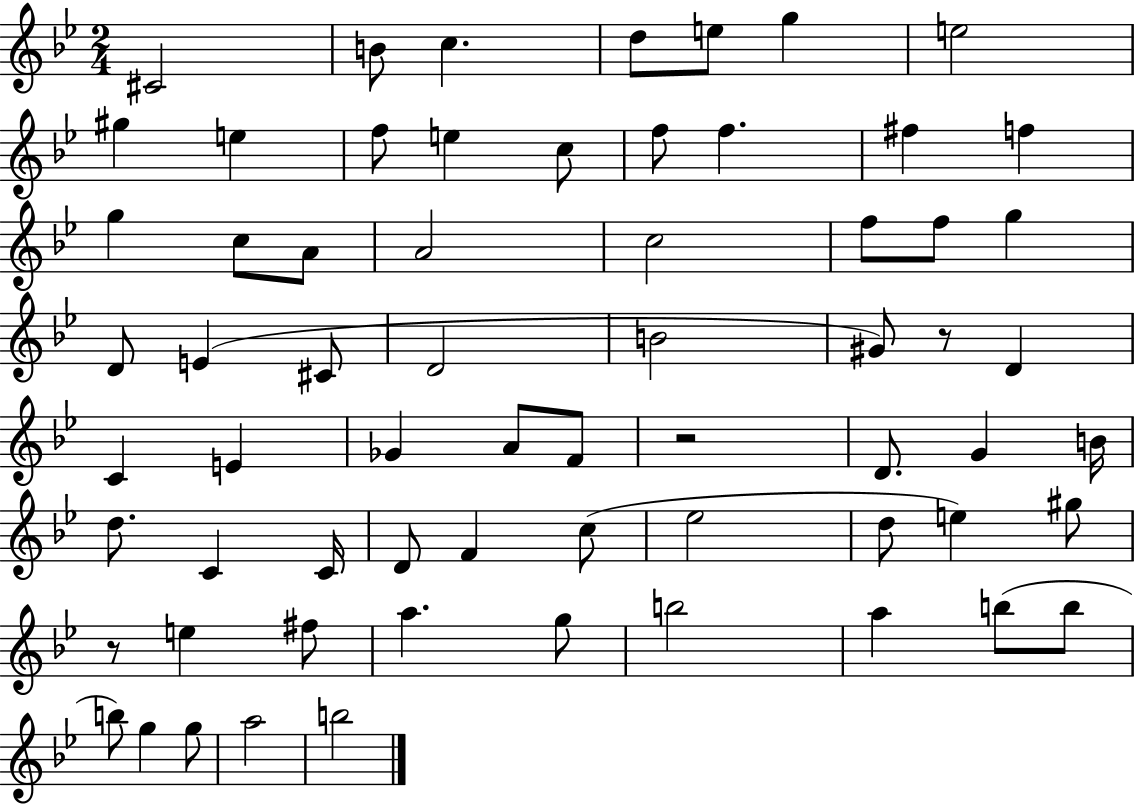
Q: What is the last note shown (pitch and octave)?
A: B5